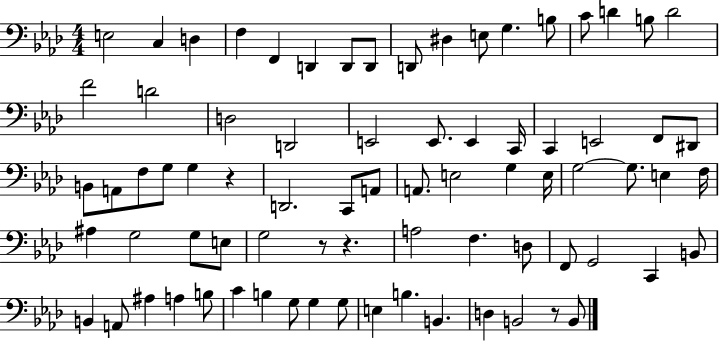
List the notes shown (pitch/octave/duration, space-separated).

E3/h C3/q D3/q F3/q F2/q D2/q D2/e D2/e D2/e D#3/q E3/e G3/q. B3/e C4/e D4/q B3/e D4/h F4/h D4/h D3/h D2/h E2/h E2/e. E2/q C2/s C2/q E2/h F2/e D#2/e B2/e A2/e F3/e G3/e G3/q R/q D2/h. C2/e A2/e A2/e. E3/h G3/q E3/s G3/h G3/e. E3/q F3/s A#3/q G3/h G3/e E3/e G3/h R/e R/q. A3/h F3/q. D3/e F2/e G2/h C2/q B2/e B2/q A2/e A#3/q A3/q B3/e C4/q B3/q G3/e G3/q G3/e E3/q B3/q. B2/q. D3/q B2/h R/e B2/e